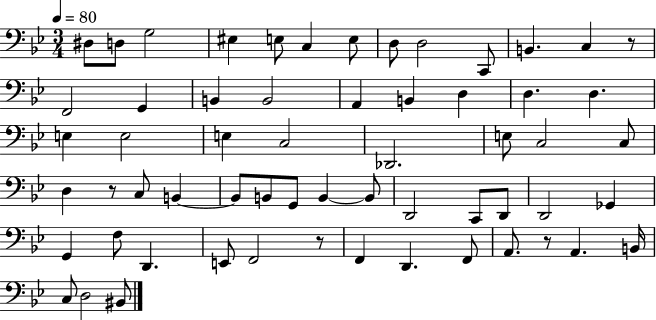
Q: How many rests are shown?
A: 4